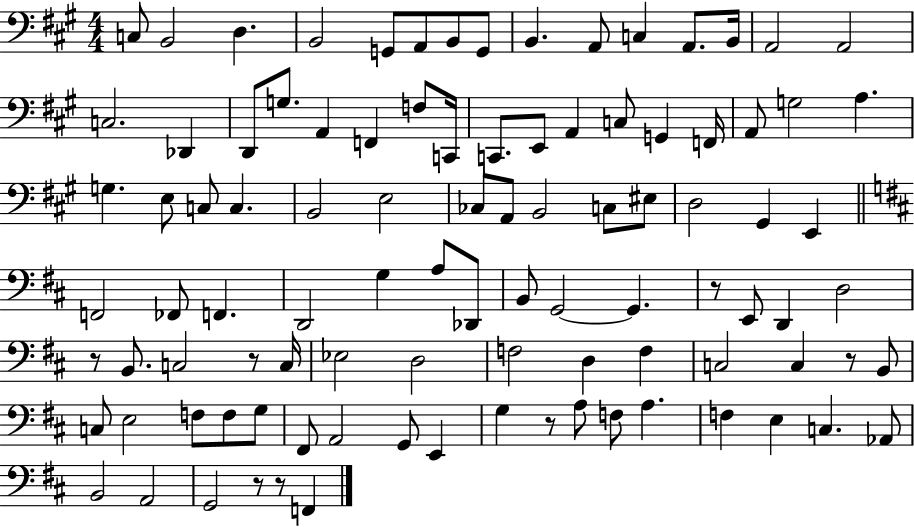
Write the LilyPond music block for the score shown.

{
  \clef bass
  \numericTimeSignature
  \time 4/4
  \key a \major
  c8 b,2 d4. | b,2 g,8 a,8 b,8 g,8 | b,4. a,8 c4 a,8. b,16 | a,2 a,2 | \break c2. des,4 | d,8 g8. a,4 f,4 f8 c,16 | c,8. e,8 a,4 c8 g,4 f,16 | a,8 g2 a4. | \break g4. e8 c8 c4. | b,2 e2 | ces8 a,8 b,2 c8 eis8 | d2 gis,4 e,4 | \break \bar "||" \break \key d \major f,2 fes,8 f,4. | d,2 g4 a8 des,8 | b,8 g,2~ g,4. | r8 e,8 d,4 d2 | \break r8 b,8. c2 r8 c16 | ees2 d2 | f2 d4 f4 | c2 c4 r8 b,8 | \break c8 e2 f8 f8 g8 | fis,8 a,2 g,8 e,4 | g4 r8 a8 f8 a4. | f4 e4 c4. aes,8 | \break b,2 a,2 | g,2 r8 r8 f,4 | \bar "|."
}